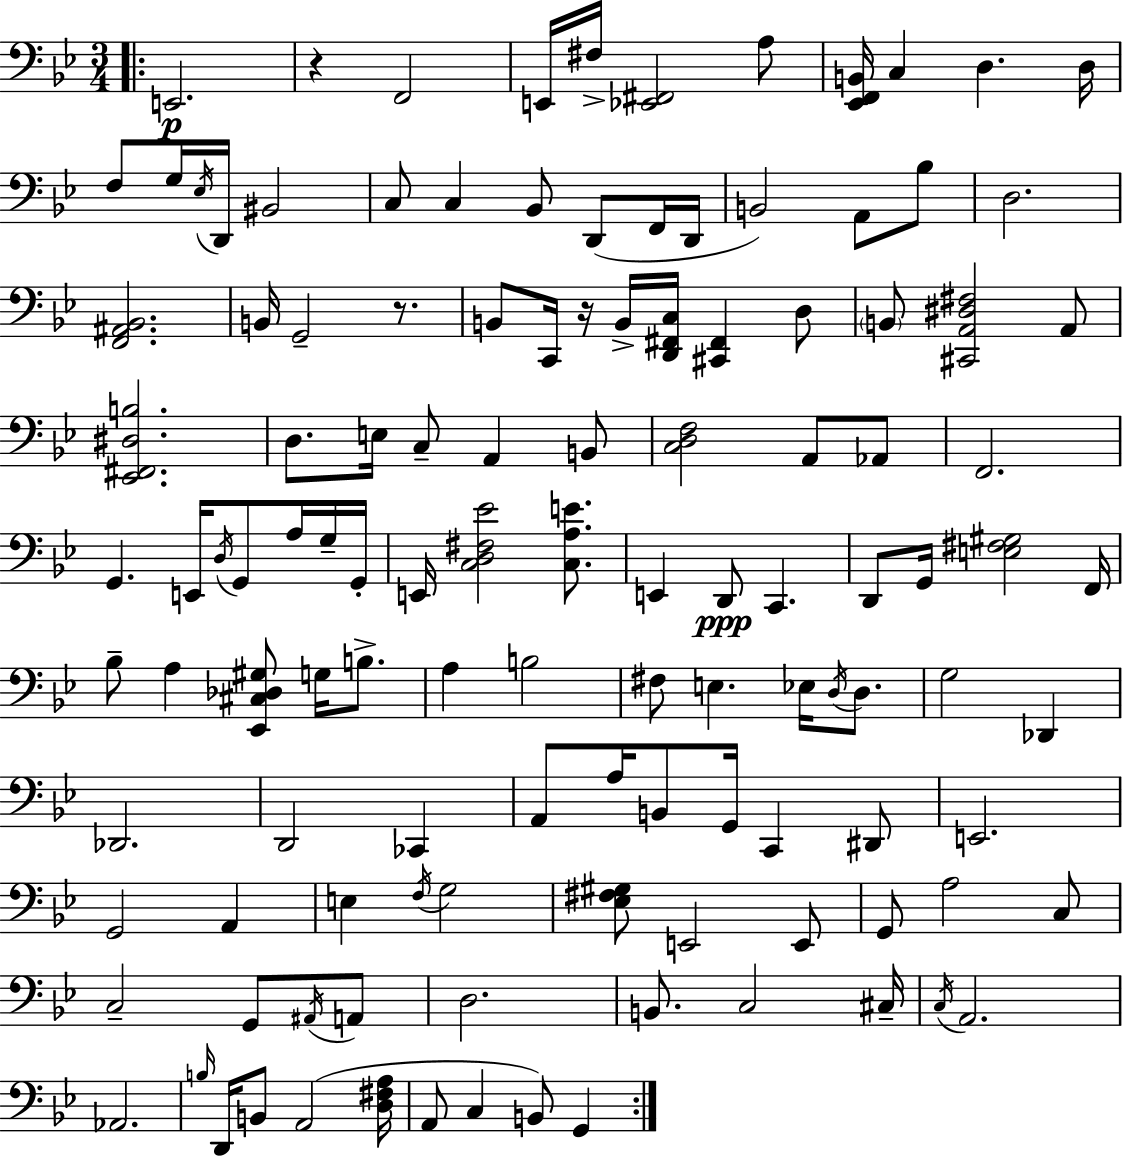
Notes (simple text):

E2/h. R/q F2/h E2/s F#3/s [Eb2,F#2]/h A3/e [Eb2,F2,B2]/s C3/q D3/q. D3/s F3/e G3/s {Eb3/s} D2/s B#2/h C3/e C3/q Bb2/e D2/e F2/s D2/s B2/h A2/e Bb3/e D3/h. [F2,A#2,Bb2]/h. B2/s G2/h R/e. B2/e C2/s R/s B2/s [D2,F#2,C3]/s [C#2,F#2]/q D3/e B2/e [C#2,A2,D#3,F#3]/h A2/e [Eb2,F#2,D#3,B3]/h. D3/e. E3/s C3/e A2/q B2/e [C3,D3,F3]/h A2/e Ab2/e F2/h. G2/q. E2/s {D3/s} G2/e A3/s G3/s G2/s E2/s [C3,D3,F#3,Eb4]/h [C3,A3,E4]/e. E2/q D2/e C2/q. D2/e G2/s [E3,F#3,G#3]/h F2/s Bb3/e A3/q [Eb2,C#3,Db3,G#3]/e G3/s B3/e. A3/q B3/h F#3/e E3/q. Eb3/s {D3/s} D3/e. G3/h Db2/q Db2/h. D2/h Cb2/q A2/e A3/s B2/e G2/s C2/q D#2/e E2/h. G2/h A2/q E3/q {F3/s} G3/h [Eb3,F#3,G#3]/e E2/h E2/e G2/e A3/h C3/e C3/h G2/e {A#2/s} A2/e D3/h. B2/e. C3/h C#3/s {C3/s} A2/h. Ab2/h. {B3/s} D2/s B2/e A2/h [D3,F#3,A3]/s A2/e C3/q B2/e G2/q